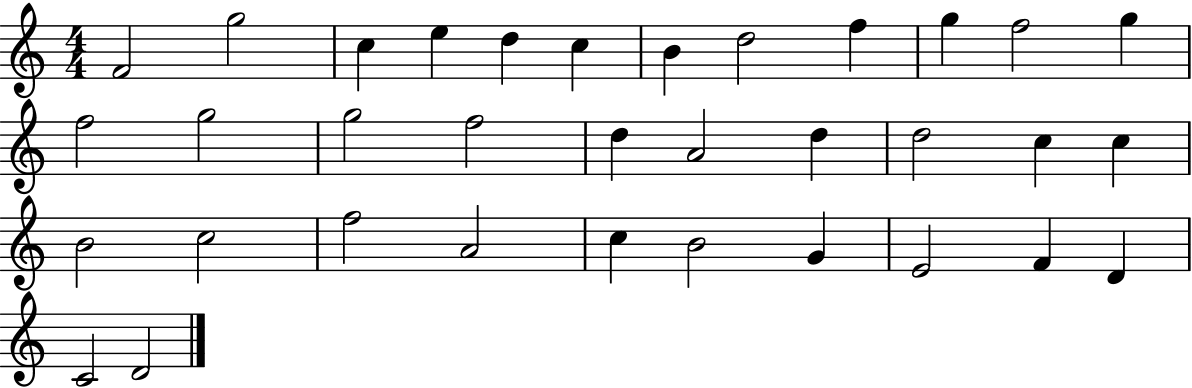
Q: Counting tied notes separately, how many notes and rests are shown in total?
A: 34